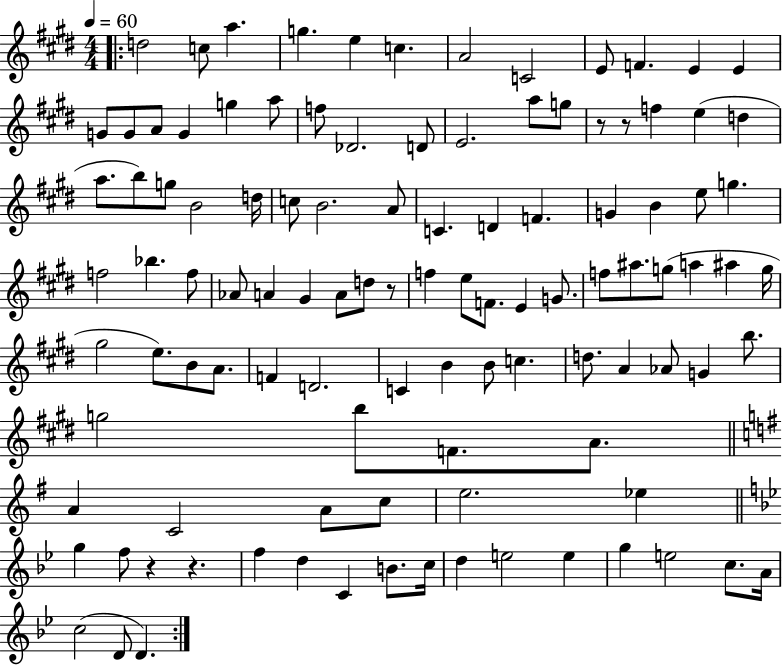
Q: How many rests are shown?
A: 5